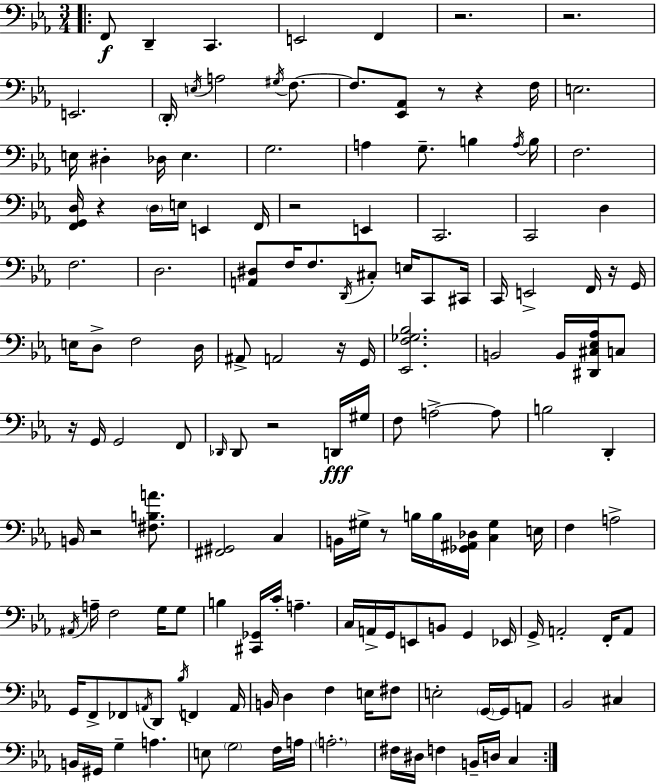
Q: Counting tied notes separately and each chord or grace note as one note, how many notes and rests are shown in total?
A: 152